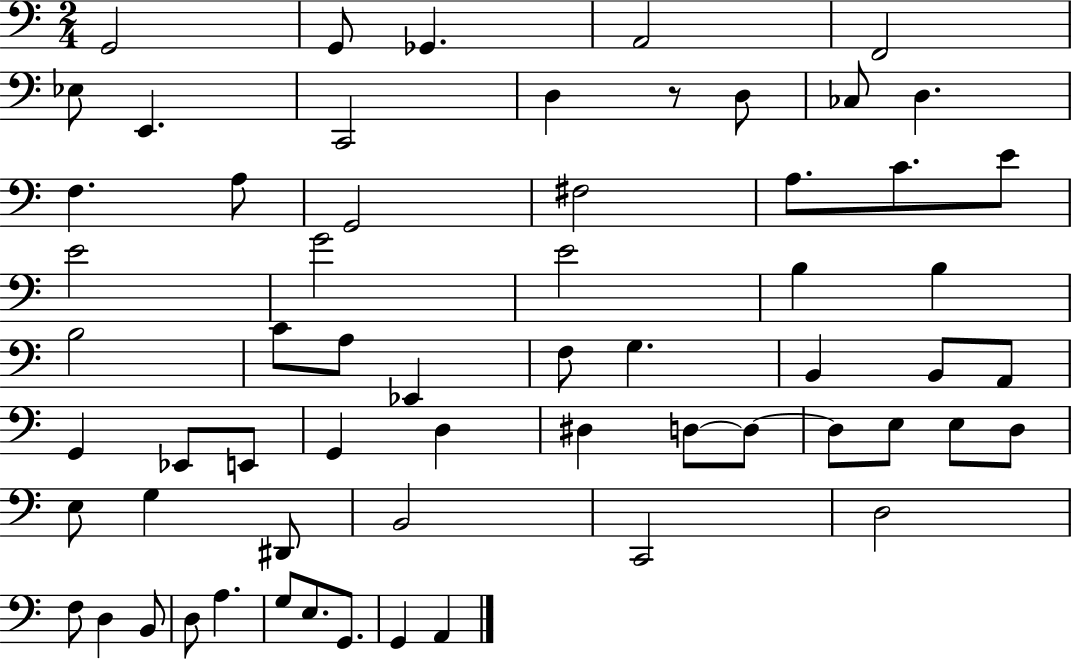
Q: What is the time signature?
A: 2/4